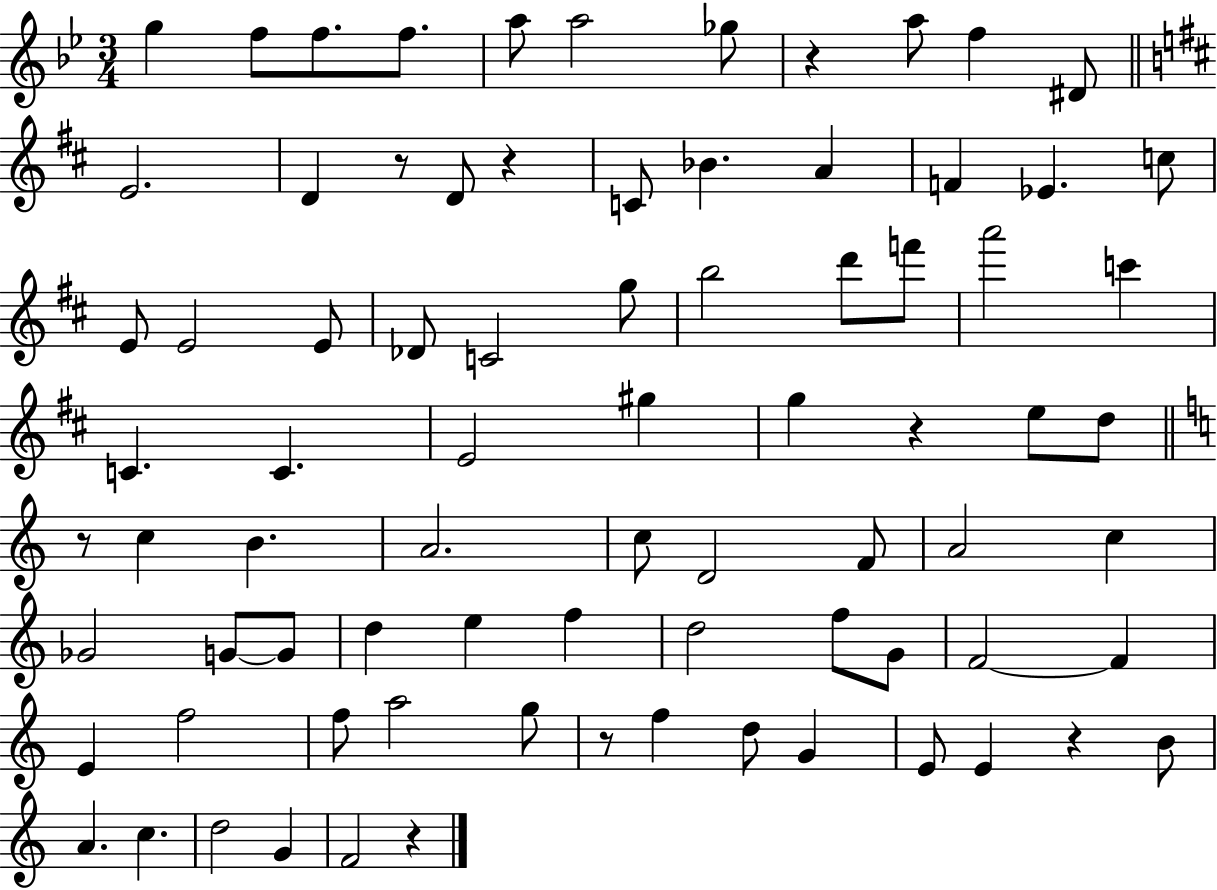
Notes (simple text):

G5/q F5/e F5/e. F5/e. A5/e A5/h Gb5/e R/q A5/e F5/q D#4/e E4/h. D4/q R/e D4/e R/q C4/e Bb4/q. A4/q F4/q Eb4/q. C5/e E4/e E4/h E4/e Db4/e C4/h G5/e B5/h D6/e F6/e A6/h C6/q C4/q. C4/q. E4/h G#5/q G5/q R/q E5/e D5/e R/e C5/q B4/q. A4/h. C5/e D4/h F4/e A4/h C5/q Gb4/h G4/e G4/e D5/q E5/q F5/q D5/h F5/e G4/e F4/h F4/q E4/q F5/h F5/e A5/h G5/e R/e F5/q D5/e G4/q E4/e E4/q R/q B4/e A4/q. C5/q. D5/h G4/q F4/h R/q